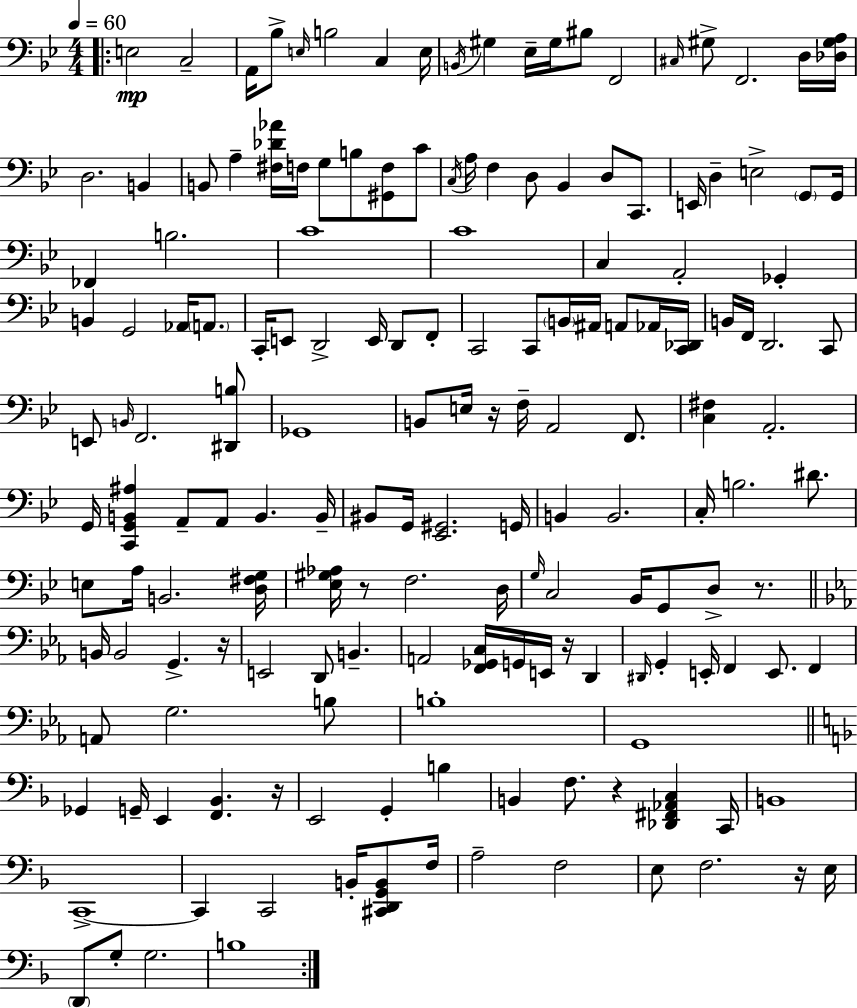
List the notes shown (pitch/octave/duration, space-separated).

E3/h C3/h A2/s Bb3/e {E3/s} B3/h C3/q E3/s {B2/s} G#3/q Eb3/s G#3/s B#3/e F2/h {C#3/s} G#3/e F2/h. D3/s [Db3,G#3,A3]/s D3/h. B2/q B2/e A3/q [F#3,Db4,Ab4]/s F3/s G3/e B3/e [G#2,F3]/e C4/e {C3/s} A3/s F3/q D3/e Bb2/q D3/e C2/e. E2/s D3/q E3/h G2/e G2/s Fb2/q B3/h. C4/w C4/w C3/q A2/h Gb2/q B2/q G2/h Ab2/s A2/e. C2/s E2/e D2/h E2/s D2/e F2/e C2/h C2/e B2/s A#2/s A2/e Ab2/s [C2,Db2]/s B2/s F2/s D2/h. C2/e E2/e {B2/s} F2/h. [D#2,B3]/e Gb2/w B2/e E3/s R/s F3/s A2/h F2/e. [C3,F#3]/q A2/h. G2/s [C2,G2,B2,A#3]/q A2/e A2/e B2/q. B2/s B#2/e G2/s [Eb2,G#2]/h. G2/s B2/q B2/h. C3/s B3/h. D#4/e. E3/e A3/s B2/h. [D3,F#3,G3]/s [Eb3,G#3,Ab3]/s R/e F3/h. D3/s {G3/s} C3/h Bb2/s G2/e D3/e R/e. B2/s B2/h G2/q. R/s E2/h D2/e B2/q. A2/h [F2,Gb2,C3]/s G2/s E2/s R/s D2/q {D#2/s} G2/q E2/s F2/q E2/e. F2/q A2/e G3/h. B3/e B3/w G2/w Gb2/q G2/s E2/q [F2,Bb2]/q. R/s E2/h G2/q B3/q B2/q F3/e. R/q [Db2,F#2,Ab2,C3]/q C2/s B2/w C2/w C2/q C2/h B2/s [C#2,D2,G2,B2]/e F3/s A3/h F3/h E3/e F3/h. R/s E3/s D2/e G3/e G3/h. B3/w